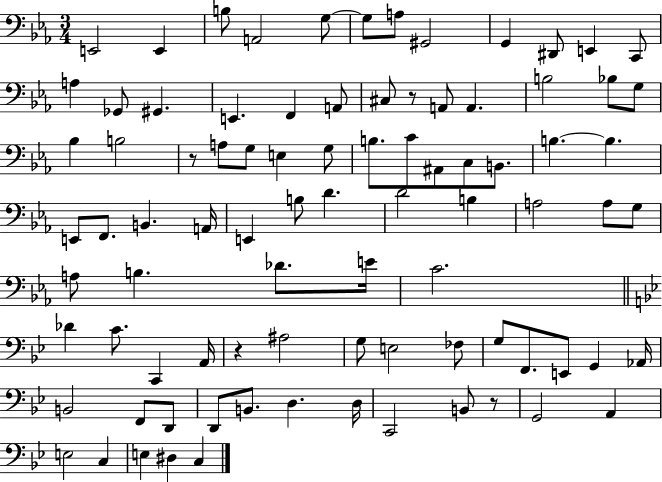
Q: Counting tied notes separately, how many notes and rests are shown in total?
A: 87